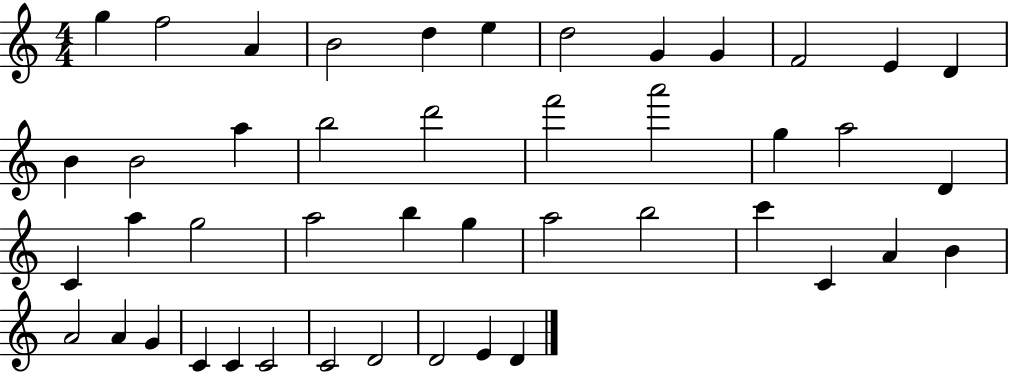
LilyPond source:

{
  \clef treble
  \numericTimeSignature
  \time 4/4
  \key c \major
  g''4 f''2 a'4 | b'2 d''4 e''4 | d''2 g'4 g'4 | f'2 e'4 d'4 | \break b'4 b'2 a''4 | b''2 d'''2 | f'''2 a'''2 | g''4 a''2 d'4 | \break c'4 a''4 g''2 | a''2 b''4 g''4 | a''2 b''2 | c'''4 c'4 a'4 b'4 | \break a'2 a'4 g'4 | c'4 c'4 c'2 | c'2 d'2 | d'2 e'4 d'4 | \break \bar "|."
}